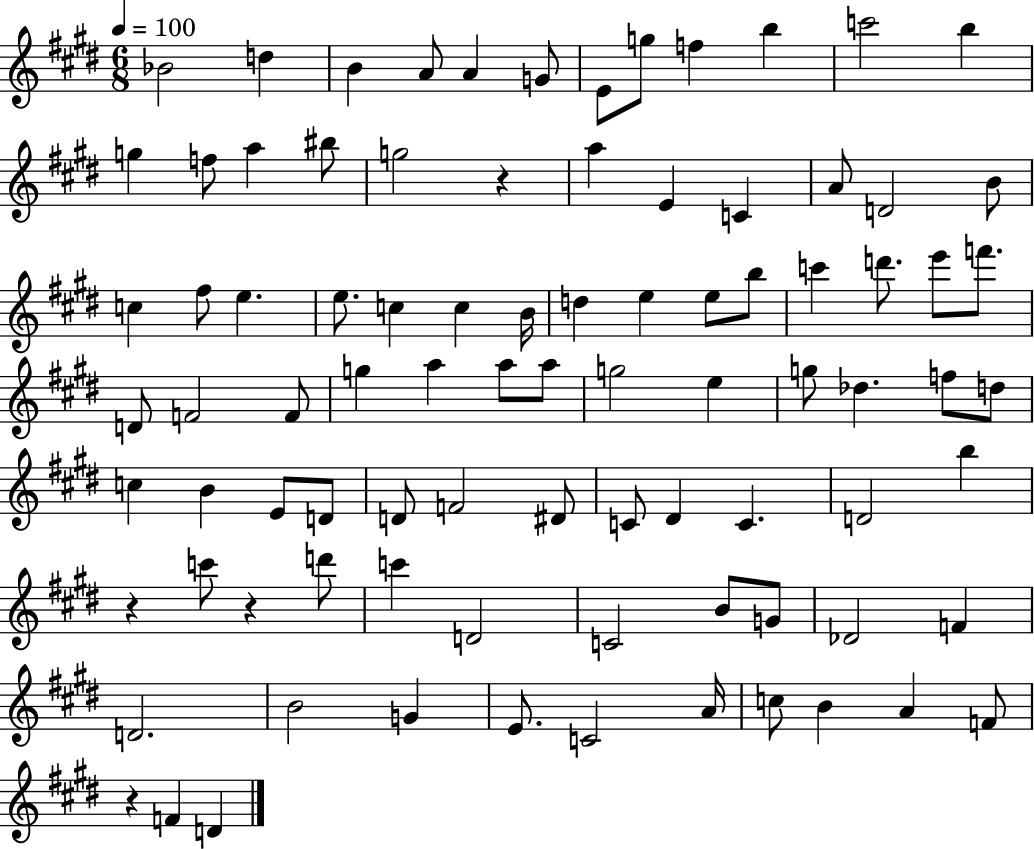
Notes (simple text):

Bb4/h D5/q B4/q A4/e A4/q G4/e E4/e G5/e F5/q B5/q C6/h B5/q G5/q F5/e A5/q B#5/e G5/h R/q A5/q E4/q C4/q A4/e D4/h B4/e C5/q F#5/e E5/q. E5/e. C5/q C5/q B4/s D5/q E5/q E5/e B5/e C6/q D6/e. E6/e F6/e. D4/e F4/h F4/e G5/q A5/q A5/e A5/e G5/h E5/q G5/e Db5/q. F5/e D5/e C5/q B4/q E4/e D4/e D4/e F4/h D#4/e C4/e D#4/q C4/q. D4/h B5/q R/q C6/e R/q D6/e C6/q D4/h C4/h B4/e G4/e Db4/h F4/q D4/h. B4/h G4/q E4/e. C4/h A4/s C5/e B4/q A4/q F4/e R/q F4/q D4/q